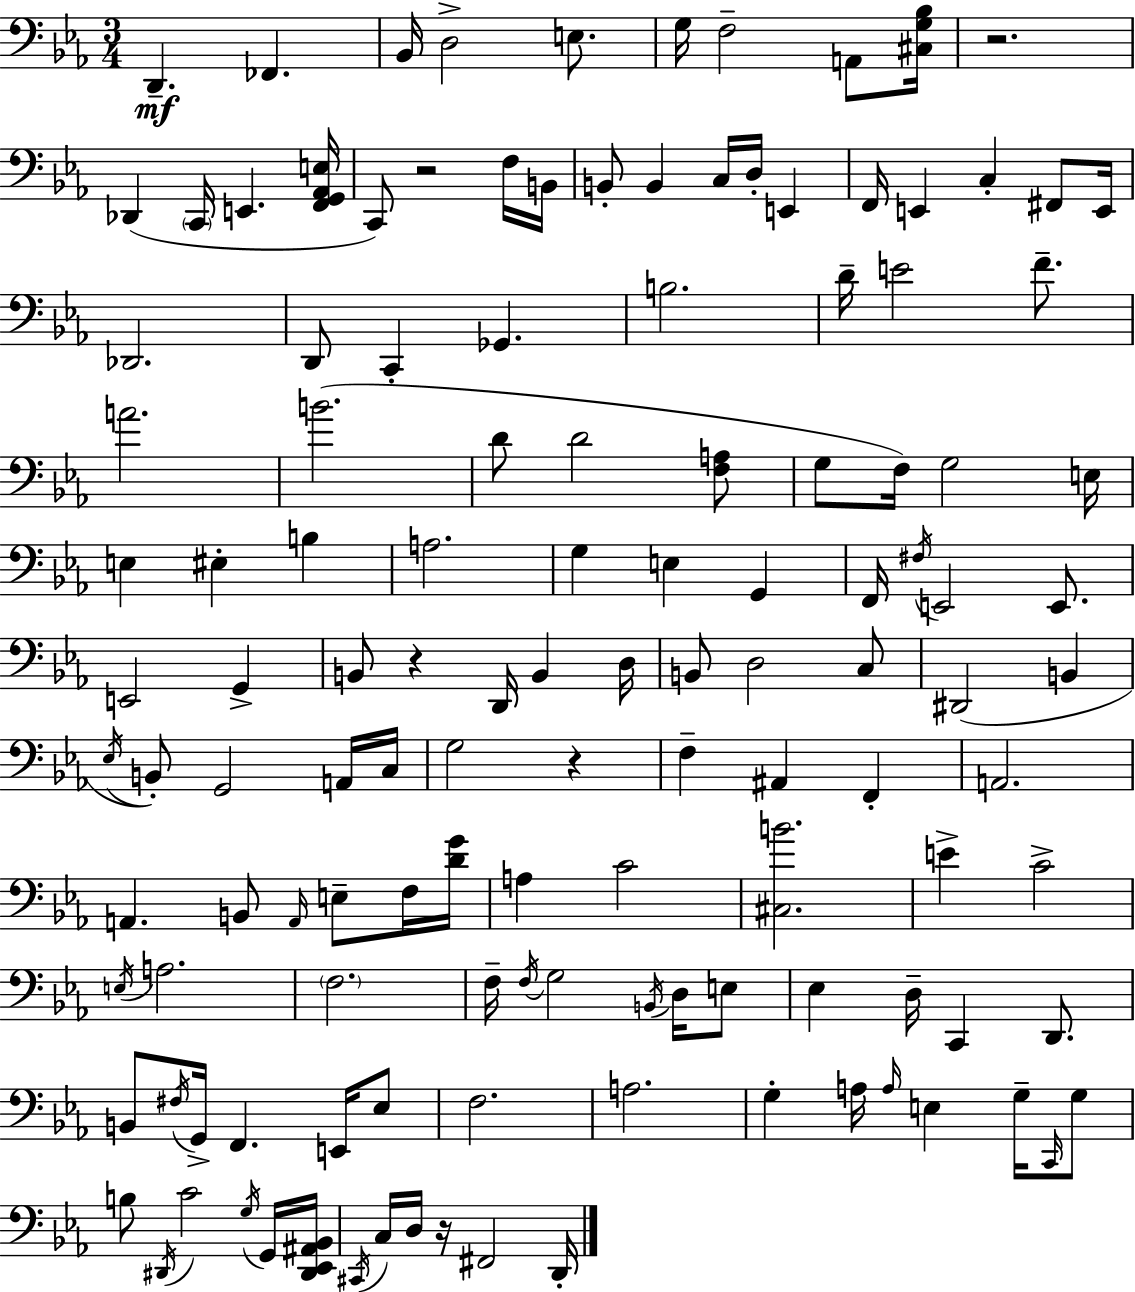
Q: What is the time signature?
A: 3/4